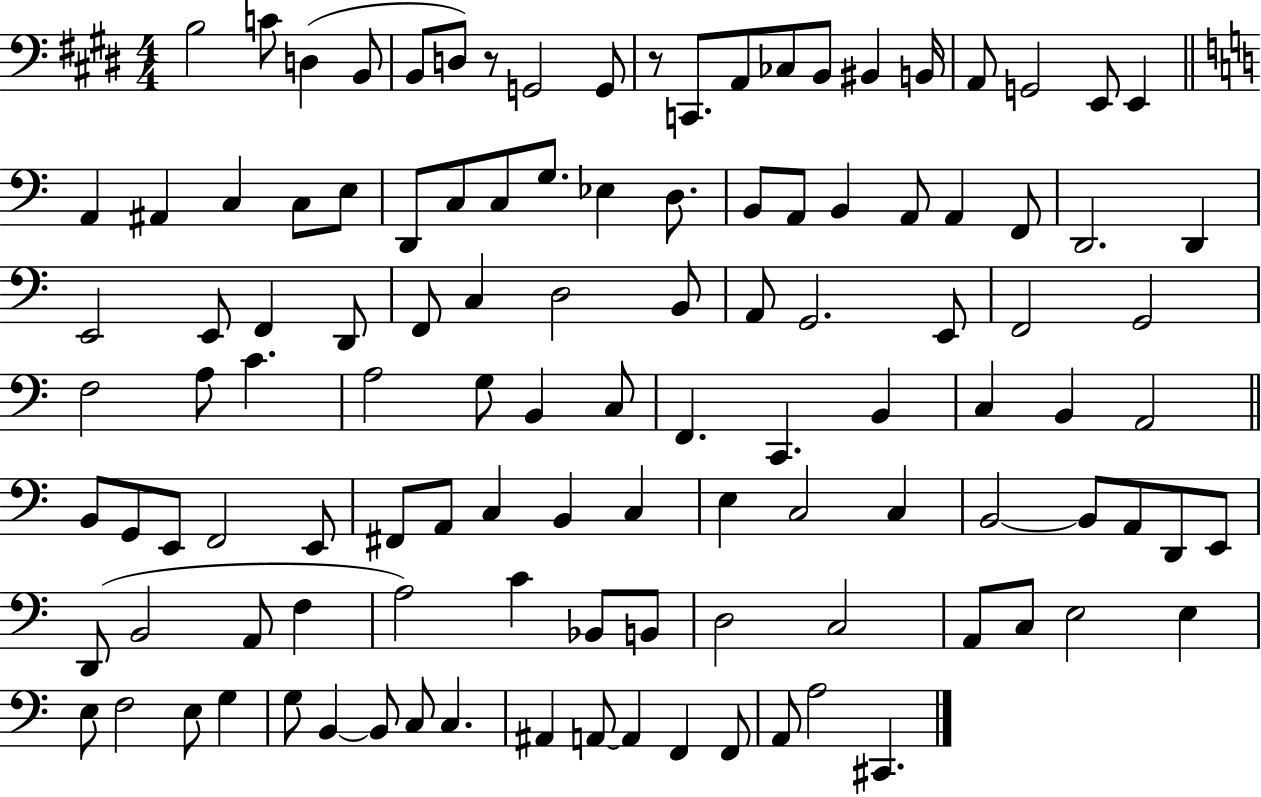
B3/h C4/e D3/q B2/e B2/e D3/e R/e G2/h G2/e R/e C2/e. A2/e Cb3/e B2/e B#2/q B2/s A2/e G2/h E2/e E2/q A2/q A#2/q C3/q C3/e E3/e D2/e C3/e C3/e G3/e. Eb3/q D3/e. B2/e A2/e B2/q A2/e A2/q F2/e D2/h. D2/q E2/h E2/e F2/q D2/e F2/e C3/q D3/h B2/e A2/e G2/h. E2/e F2/h G2/h F3/h A3/e C4/q. A3/h G3/e B2/q C3/e F2/q. C2/q. B2/q C3/q B2/q A2/h B2/e G2/e E2/e F2/h E2/e F#2/e A2/e C3/q B2/q C3/q E3/q C3/h C3/q B2/h B2/e A2/e D2/e E2/e D2/e B2/h A2/e F3/q A3/h C4/q Bb2/e B2/e D3/h C3/h A2/e C3/e E3/h E3/q E3/e F3/h E3/e G3/q G3/e B2/q B2/e C3/e C3/q. A#2/q A2/e A2/q F2/q F2/e A2/e A3/h C#2/q.